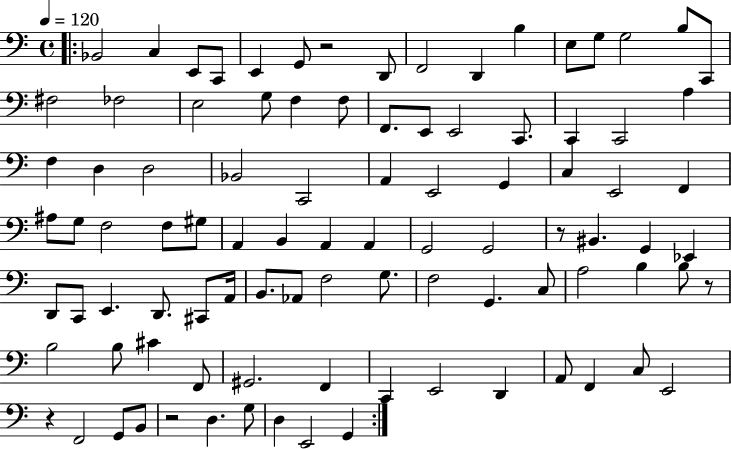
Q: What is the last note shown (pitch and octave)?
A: G2